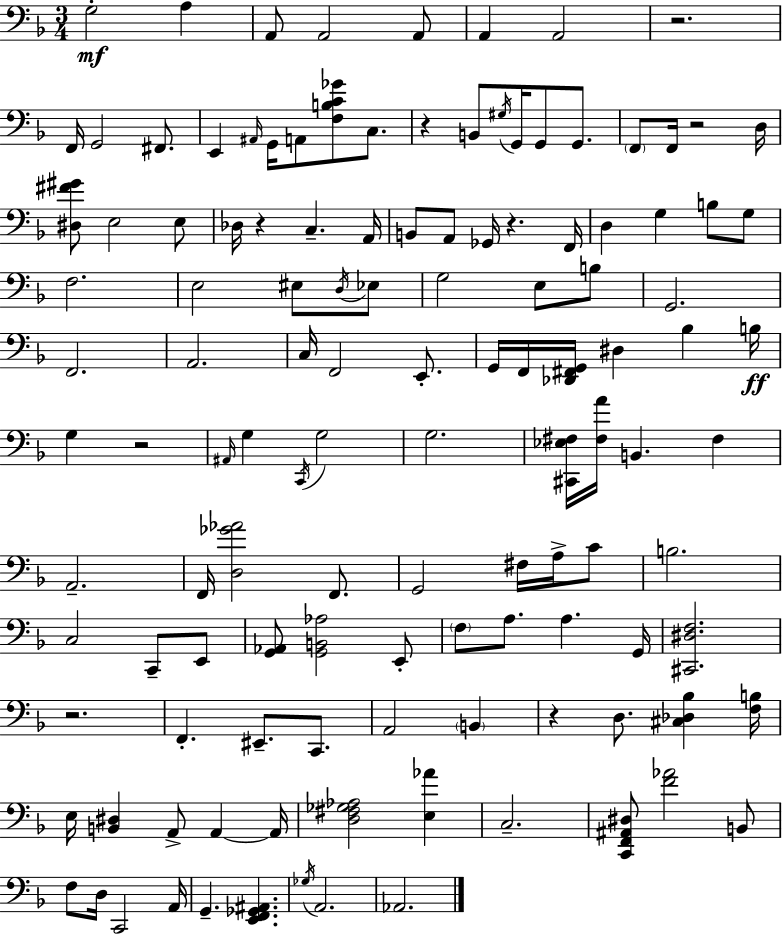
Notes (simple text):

G3/h A3/q A2/e A2/h A2/e A2/q A2/h R/h. F2/s G2/h F#2/e. E2/q {A#2/s} G2/s A2/e [F3,B3,C4,Gb4]/e C3/e. R/q B2/e {G#3/s} G2/s G2/e G2/e. F2/e F2/s R/h D3/s [D#3,F#4,G#4]/e E3/h E3/e Db3/s R/q C3/q. A2/s B2/e A2/e Gb2/s R/q. F2/s D3/q G3/q B3/e G3/e F3/h. E3/h E#3/e {D3/s} Eb3/e G3/h E3/e B3/e G2/h. F2/h. A2/h. C3/s F2/h E2/e. G2/s F2/s [Db2,F#2,G2]/s D#3/q Bb3/q B3/s G3/q R/h {A#2/s} G3/q {C2/s} G3/h G3/h. [C#2,Eb3,F#3]/s [F#3,A4]/s B2/q. F#3/q A2/h. F2/s [D3,Gb4,Ab4]/h F2/e. G2/h F#3/s A3/s C4/e B3/h. C3/h C2/e E2/e [G2,Ab2]/e [G2,B2,Ab3]/h E2/e F3/e A3/e. A3/q. G2/s [C#2,D#3,F3]/h. R/h. F2/q. E#2/e. C2/e. A2/h B2/q R/q D3/e. [C#3,Db3,Bb3]/q [F3,B3]/s E3/s [B2,D#3]/q A2/e A2/q A2/s [D3,F#3,Gb3,Ab3]/h [E3,Ab4]/q C3/h. [C2,F2,A#2,D#3]/e [F4,Ab4]/h B2/e F3/e D3/s C2/h A2/s G2/q. [E2,F2,Gb2,A#2]/q. {Gb3/s} A2/h. Ab2/h.